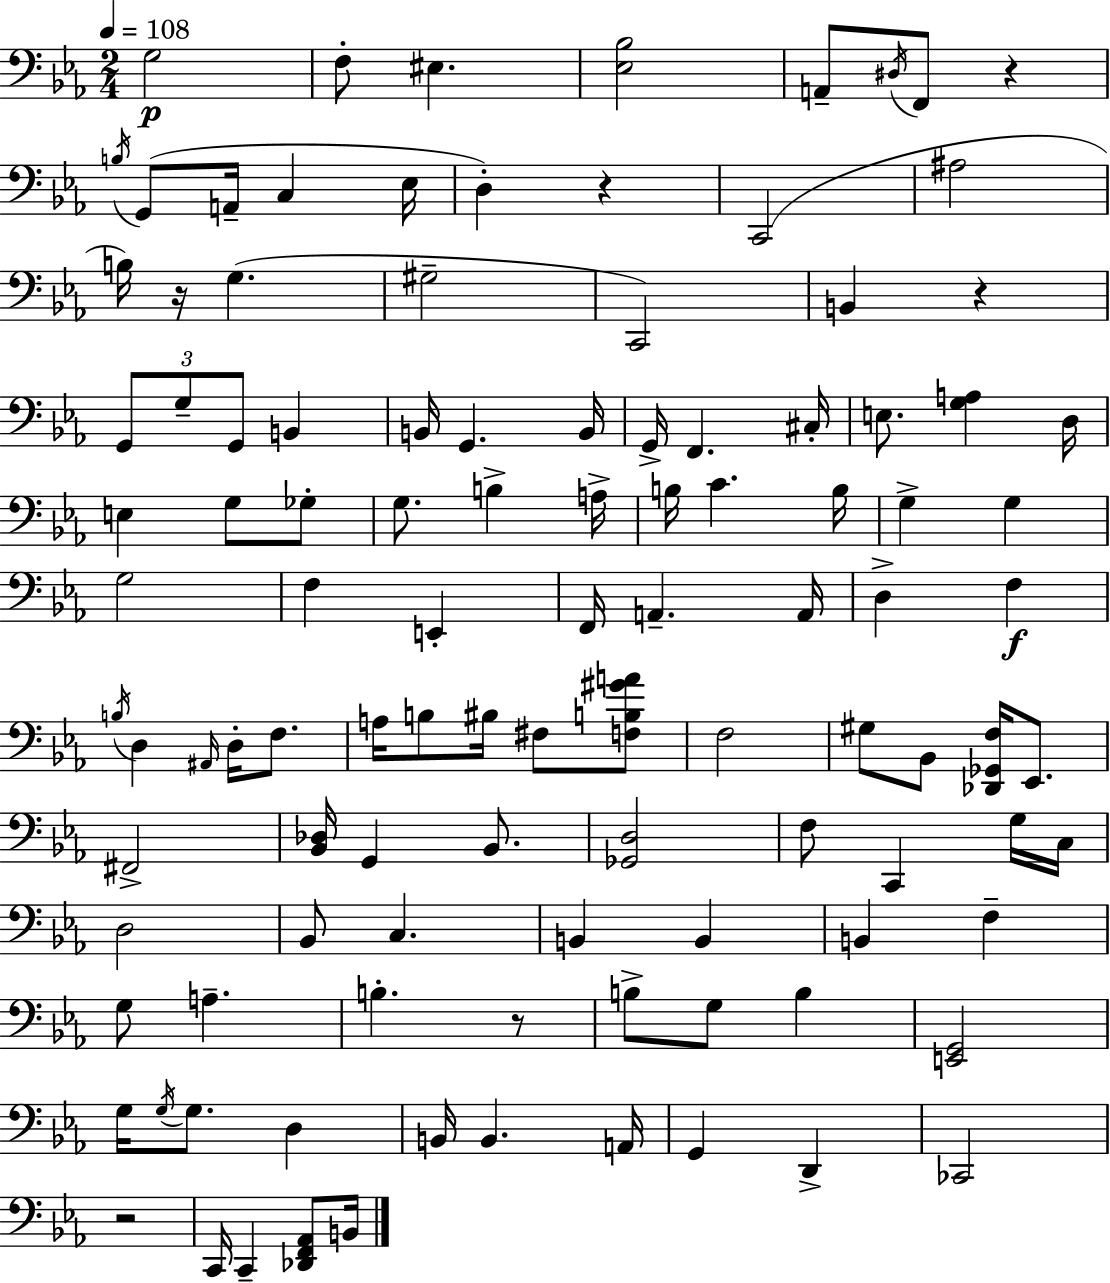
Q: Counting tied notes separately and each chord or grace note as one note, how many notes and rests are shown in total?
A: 110